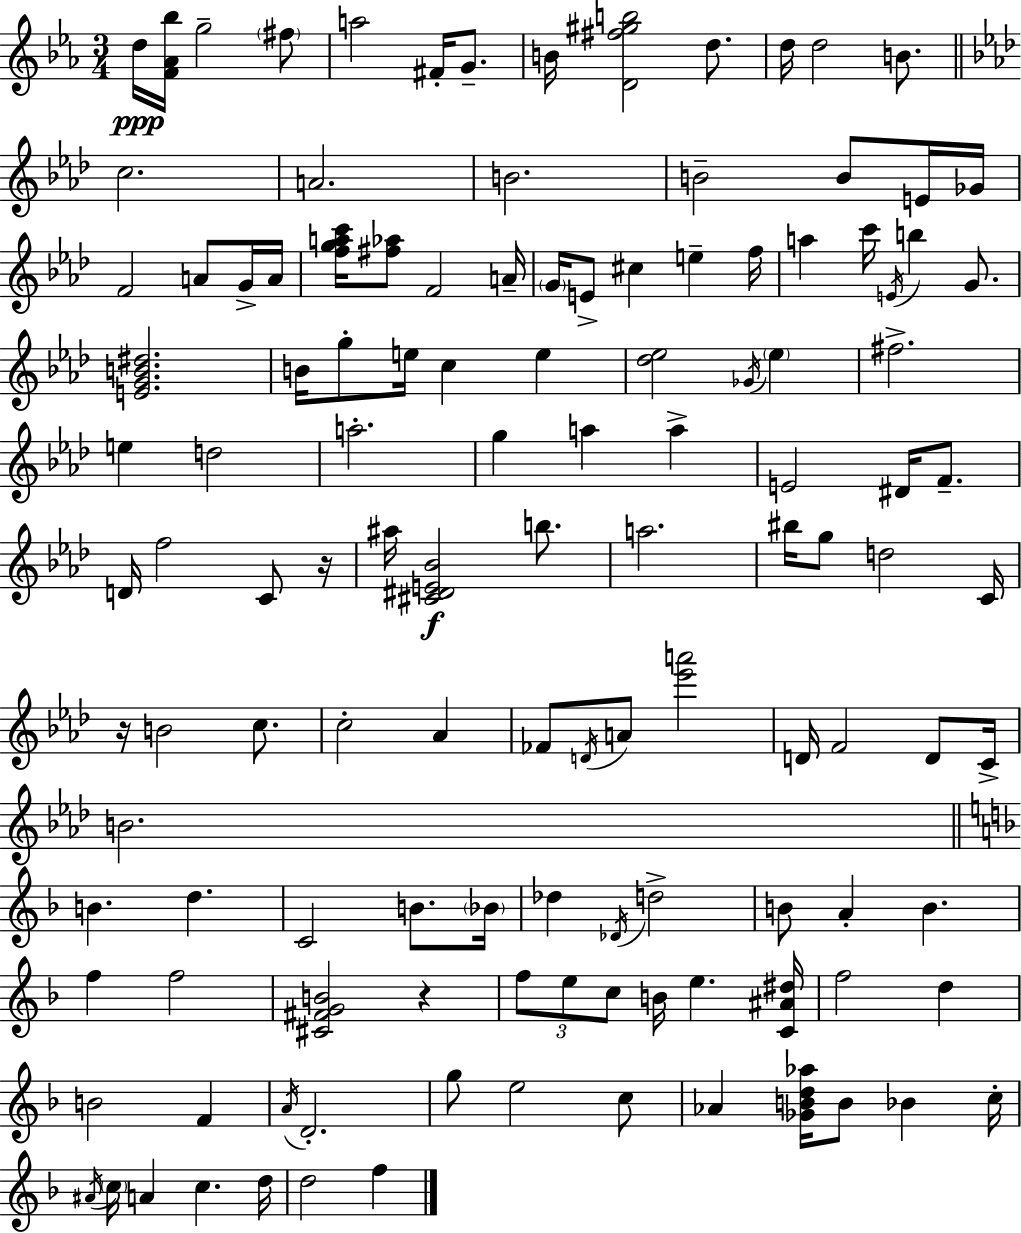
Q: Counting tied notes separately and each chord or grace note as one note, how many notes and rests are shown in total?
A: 125